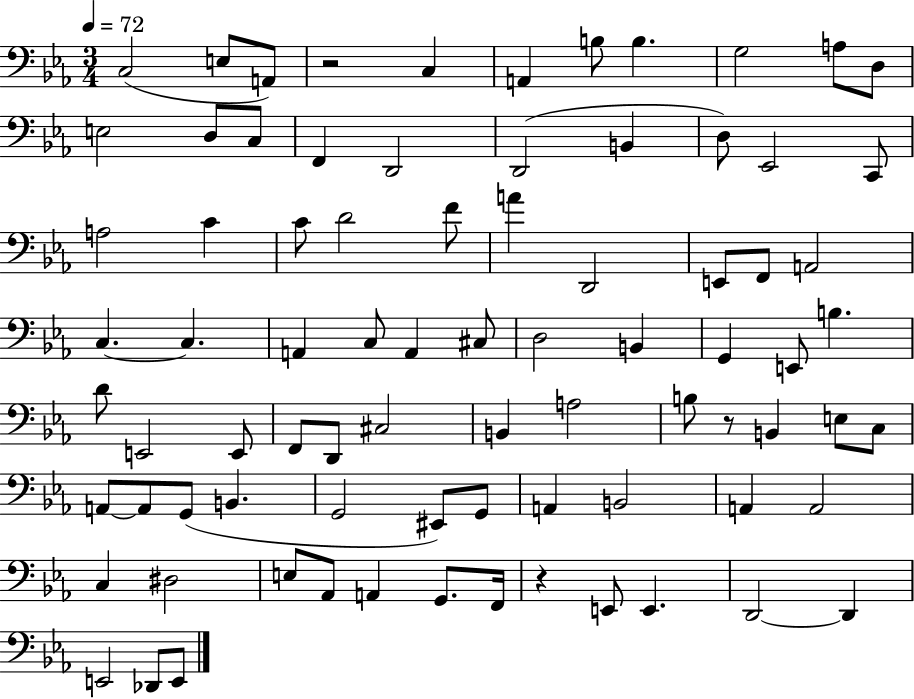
{
  \clef bass
  \numericTimeSignature
  \time 3/4
  \key ees \major
  \tempo 4 = 72
  c2( e8 a,8) | r2 c4 | a,4 b8 b4. | g2 a8 d8 | \break e2 d8 c8 | f,4 d,2 | d,2( b,4 | d8) ees,2 c,8 | \break a2 c'4 | c'8 d'2 f'8 | a'4 d,2 | e,8 f,8 a,2 | \break c4.~ c4. | a,4 c8 a,4 cis8 | d2 b,4 | g,4 e,8 b4. | \break d'8 e,2 e,8 | f,8 d,8 cis2 | b,4 a2 | b8 r8 b,4 e8 c8 | \break a,8~ a,8 g,8( b,4. | g,2 eis,8) g,8 | a,4 b,2 | a,4 a,2 | \break c4 dis2 | e8 aes,8 a,4 g,8. f,16 | r4 e,8 e,4. | d,2~ d,4 | \break e,2 des,8 e,8 | \bar "|."
}